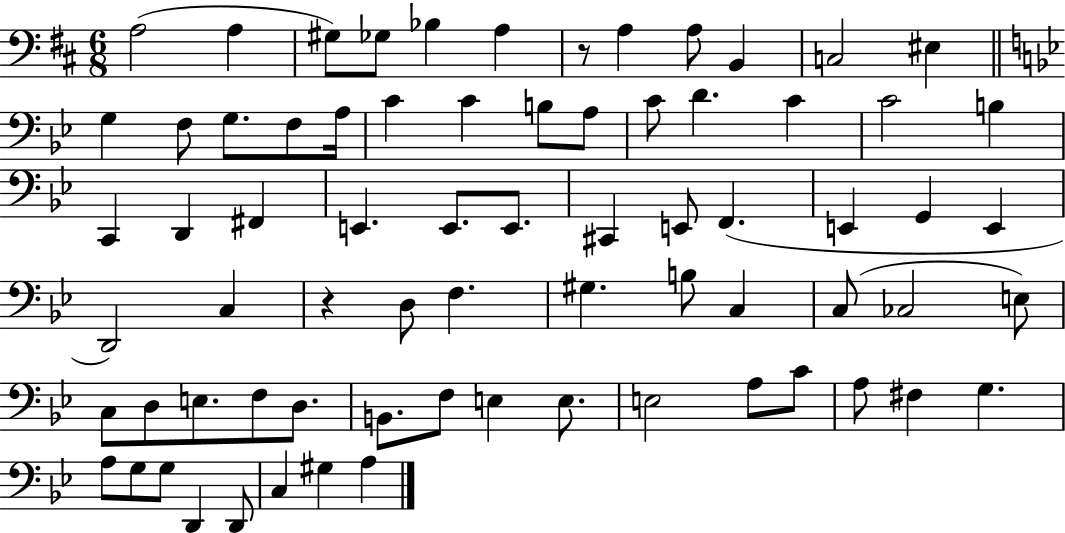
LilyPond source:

{
  \clef bass
  \numericTimeSignature
  \time 6/8
  \key d \major
  a2( a4 | gis8) ges8 bes4 a4 | r8 a4 a8 b,4 | c2 eis4 | \break \bar "||" \break \key bes \major g4 f8 g8. f8 a16 | c'4 c'4 b8 a8 | c'8 d'4. c'4 | c'2 b4 | \break c,4 d,4 fis,4 | e,4. e,8. e,8. | cis,4 e,8 f,4.( | e,4 g,4 e,4 | \break d,2) c4 | r4 d8 f4. | gis4. b8 c4 | c8( ces2 e8) | \break c8 d8 e8. f8 d8. | b,8. f8 e4 e8. | e2 a8 c'8 | a8 fis4 g4. | \break a8 g8 g8 d,4 d,8 | c4 gis4 a4 | \bar "|."
}